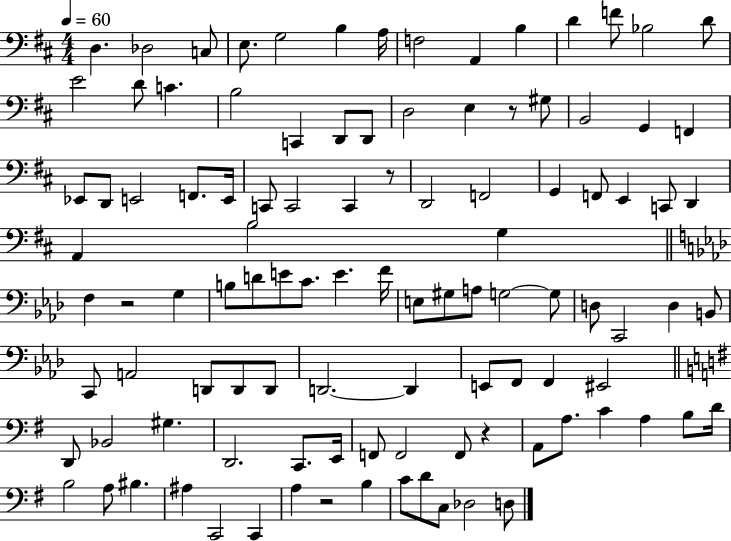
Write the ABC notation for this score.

X:1
T:
M:4/4
L:1/8
Q:1/4=60
K:D clef=bass
D,3 _D,4 =C, | E,3/2 G,4 B,2 A,/2 | =F,4 A,,2 B,2 | D2 =F _B,4 D |
E4 D =C3 | B,4 =C,,2 D,, D,, | D,4 E,2 z ^G, | B,,4 G,,2 =F,,2 |
_E,, D,, =E,,4 =F,,3/2 =E,,/2 | =C,, =C,,4 =C,,2 z | D,,4 =F,,4 | G,,2 =F,, E,,2 =C,, D,,2 |
A,,2 B,4 G,2 ||
K:Fm clef=bass
F,2 z4 G,2 | =B, =D =E C3/2 =E3 F/2 | =E, ^G, =A, =G,4- =G, | =D, C,,4 =D,2 =B,, |
C,, =A,,4 =D,, =D,, =D,, | =D,,6- =D,,2 | =E,, F,, F,,2 ^E,,4 ||
K:G clef=bass
D,, _B,,4 ^G,3 | D,,6 C,,3/2 E,,/2 | =F,, =F,,4 =F,, z2 | A,, A,3/2 C2 A,2 B, D/2 |
B,4 A, ^B,3 | ^A,2 C,,4 C,,2 | A,2 z4 B,2 | C D C, _D,4 =D, |]